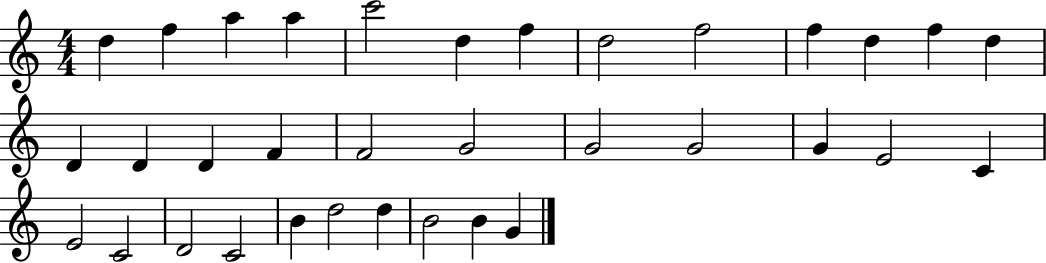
D5/q F5/q A5/q A5/q C6/h D5/q F5/q D5/h F5/h F5/q D5/q F5/q D5/q D4/q D4/q D4/q F4/q F4/h G4/h G4/h G4/h G4/q E4/h C4/q E4/h C4/h D4/h C4/h B4/q D5/h D5/q B4/h B4/q G4/q